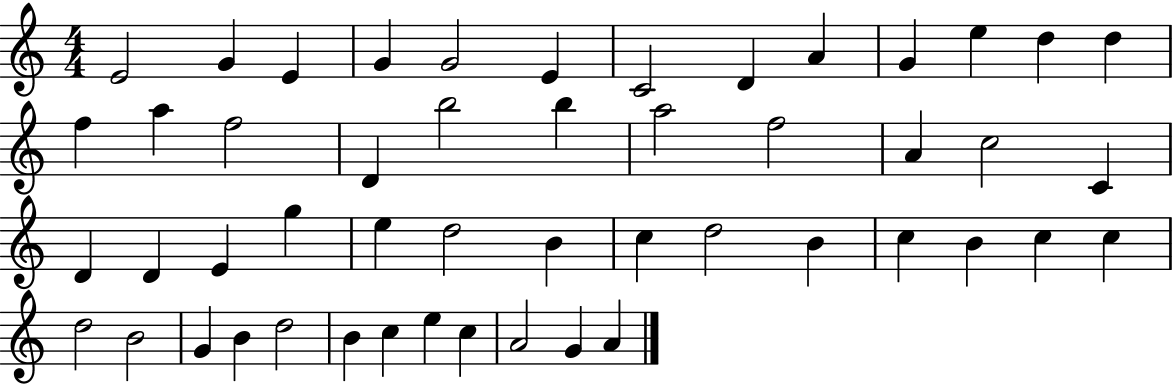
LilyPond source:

{
  \clef treble
  \numericTimeSignature
  \time 4/4
  \key c \major
  e'2 g'4 e'4 | g'4 g'2 e'4 | c'2 d'4 a'4 | g'4 e''4 d''4 d''4 | \break f''4 a''4 f''2 | d'4 b''2 b''4 | a''2 f''2 | a'4 c''2 c'4 | \break d'4 d'4 e'4 g''4 | e''4 d''2 b'4 | c''4 d''2 b'4 | c''4 b'4 c''4 c''4 | \break d''2 b'2 | g'4 b'4 d''2 | b'4 c''4 e''4 c''4 | a'2 g'4 a'4 | \break \bar "|."
}